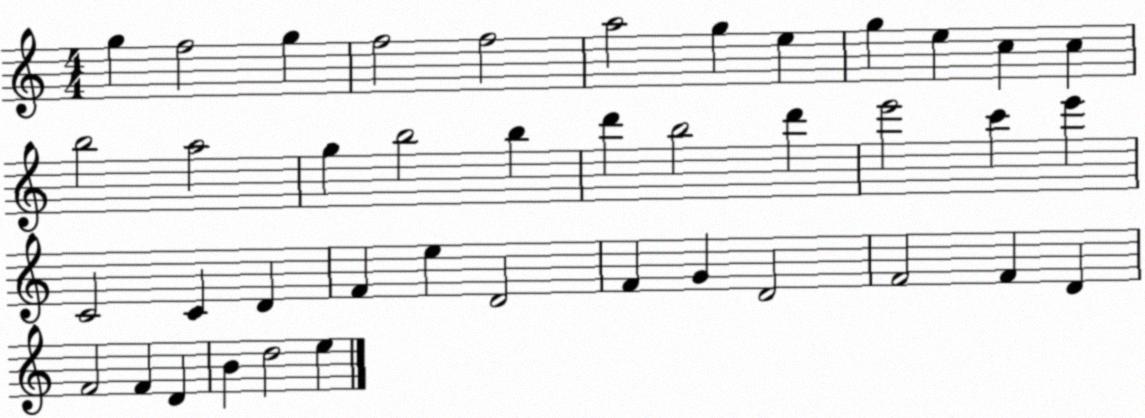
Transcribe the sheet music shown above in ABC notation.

X:1
T:
M:4/4
L:1/8
K:C
g2 f4 g2 | f4 f4 | a4 g2 e2 | g2 e2 c2 c2 |
b4 a4 | g2 b4 b2 | d'2 b4 d'2 | e'4 c'2 e'2 |
C4 C2 D2 | F2 e2 D4 | F2 G2 D4 | F4 F2 D2 |
F4 F2 D2 | B2 d4 e2 |]